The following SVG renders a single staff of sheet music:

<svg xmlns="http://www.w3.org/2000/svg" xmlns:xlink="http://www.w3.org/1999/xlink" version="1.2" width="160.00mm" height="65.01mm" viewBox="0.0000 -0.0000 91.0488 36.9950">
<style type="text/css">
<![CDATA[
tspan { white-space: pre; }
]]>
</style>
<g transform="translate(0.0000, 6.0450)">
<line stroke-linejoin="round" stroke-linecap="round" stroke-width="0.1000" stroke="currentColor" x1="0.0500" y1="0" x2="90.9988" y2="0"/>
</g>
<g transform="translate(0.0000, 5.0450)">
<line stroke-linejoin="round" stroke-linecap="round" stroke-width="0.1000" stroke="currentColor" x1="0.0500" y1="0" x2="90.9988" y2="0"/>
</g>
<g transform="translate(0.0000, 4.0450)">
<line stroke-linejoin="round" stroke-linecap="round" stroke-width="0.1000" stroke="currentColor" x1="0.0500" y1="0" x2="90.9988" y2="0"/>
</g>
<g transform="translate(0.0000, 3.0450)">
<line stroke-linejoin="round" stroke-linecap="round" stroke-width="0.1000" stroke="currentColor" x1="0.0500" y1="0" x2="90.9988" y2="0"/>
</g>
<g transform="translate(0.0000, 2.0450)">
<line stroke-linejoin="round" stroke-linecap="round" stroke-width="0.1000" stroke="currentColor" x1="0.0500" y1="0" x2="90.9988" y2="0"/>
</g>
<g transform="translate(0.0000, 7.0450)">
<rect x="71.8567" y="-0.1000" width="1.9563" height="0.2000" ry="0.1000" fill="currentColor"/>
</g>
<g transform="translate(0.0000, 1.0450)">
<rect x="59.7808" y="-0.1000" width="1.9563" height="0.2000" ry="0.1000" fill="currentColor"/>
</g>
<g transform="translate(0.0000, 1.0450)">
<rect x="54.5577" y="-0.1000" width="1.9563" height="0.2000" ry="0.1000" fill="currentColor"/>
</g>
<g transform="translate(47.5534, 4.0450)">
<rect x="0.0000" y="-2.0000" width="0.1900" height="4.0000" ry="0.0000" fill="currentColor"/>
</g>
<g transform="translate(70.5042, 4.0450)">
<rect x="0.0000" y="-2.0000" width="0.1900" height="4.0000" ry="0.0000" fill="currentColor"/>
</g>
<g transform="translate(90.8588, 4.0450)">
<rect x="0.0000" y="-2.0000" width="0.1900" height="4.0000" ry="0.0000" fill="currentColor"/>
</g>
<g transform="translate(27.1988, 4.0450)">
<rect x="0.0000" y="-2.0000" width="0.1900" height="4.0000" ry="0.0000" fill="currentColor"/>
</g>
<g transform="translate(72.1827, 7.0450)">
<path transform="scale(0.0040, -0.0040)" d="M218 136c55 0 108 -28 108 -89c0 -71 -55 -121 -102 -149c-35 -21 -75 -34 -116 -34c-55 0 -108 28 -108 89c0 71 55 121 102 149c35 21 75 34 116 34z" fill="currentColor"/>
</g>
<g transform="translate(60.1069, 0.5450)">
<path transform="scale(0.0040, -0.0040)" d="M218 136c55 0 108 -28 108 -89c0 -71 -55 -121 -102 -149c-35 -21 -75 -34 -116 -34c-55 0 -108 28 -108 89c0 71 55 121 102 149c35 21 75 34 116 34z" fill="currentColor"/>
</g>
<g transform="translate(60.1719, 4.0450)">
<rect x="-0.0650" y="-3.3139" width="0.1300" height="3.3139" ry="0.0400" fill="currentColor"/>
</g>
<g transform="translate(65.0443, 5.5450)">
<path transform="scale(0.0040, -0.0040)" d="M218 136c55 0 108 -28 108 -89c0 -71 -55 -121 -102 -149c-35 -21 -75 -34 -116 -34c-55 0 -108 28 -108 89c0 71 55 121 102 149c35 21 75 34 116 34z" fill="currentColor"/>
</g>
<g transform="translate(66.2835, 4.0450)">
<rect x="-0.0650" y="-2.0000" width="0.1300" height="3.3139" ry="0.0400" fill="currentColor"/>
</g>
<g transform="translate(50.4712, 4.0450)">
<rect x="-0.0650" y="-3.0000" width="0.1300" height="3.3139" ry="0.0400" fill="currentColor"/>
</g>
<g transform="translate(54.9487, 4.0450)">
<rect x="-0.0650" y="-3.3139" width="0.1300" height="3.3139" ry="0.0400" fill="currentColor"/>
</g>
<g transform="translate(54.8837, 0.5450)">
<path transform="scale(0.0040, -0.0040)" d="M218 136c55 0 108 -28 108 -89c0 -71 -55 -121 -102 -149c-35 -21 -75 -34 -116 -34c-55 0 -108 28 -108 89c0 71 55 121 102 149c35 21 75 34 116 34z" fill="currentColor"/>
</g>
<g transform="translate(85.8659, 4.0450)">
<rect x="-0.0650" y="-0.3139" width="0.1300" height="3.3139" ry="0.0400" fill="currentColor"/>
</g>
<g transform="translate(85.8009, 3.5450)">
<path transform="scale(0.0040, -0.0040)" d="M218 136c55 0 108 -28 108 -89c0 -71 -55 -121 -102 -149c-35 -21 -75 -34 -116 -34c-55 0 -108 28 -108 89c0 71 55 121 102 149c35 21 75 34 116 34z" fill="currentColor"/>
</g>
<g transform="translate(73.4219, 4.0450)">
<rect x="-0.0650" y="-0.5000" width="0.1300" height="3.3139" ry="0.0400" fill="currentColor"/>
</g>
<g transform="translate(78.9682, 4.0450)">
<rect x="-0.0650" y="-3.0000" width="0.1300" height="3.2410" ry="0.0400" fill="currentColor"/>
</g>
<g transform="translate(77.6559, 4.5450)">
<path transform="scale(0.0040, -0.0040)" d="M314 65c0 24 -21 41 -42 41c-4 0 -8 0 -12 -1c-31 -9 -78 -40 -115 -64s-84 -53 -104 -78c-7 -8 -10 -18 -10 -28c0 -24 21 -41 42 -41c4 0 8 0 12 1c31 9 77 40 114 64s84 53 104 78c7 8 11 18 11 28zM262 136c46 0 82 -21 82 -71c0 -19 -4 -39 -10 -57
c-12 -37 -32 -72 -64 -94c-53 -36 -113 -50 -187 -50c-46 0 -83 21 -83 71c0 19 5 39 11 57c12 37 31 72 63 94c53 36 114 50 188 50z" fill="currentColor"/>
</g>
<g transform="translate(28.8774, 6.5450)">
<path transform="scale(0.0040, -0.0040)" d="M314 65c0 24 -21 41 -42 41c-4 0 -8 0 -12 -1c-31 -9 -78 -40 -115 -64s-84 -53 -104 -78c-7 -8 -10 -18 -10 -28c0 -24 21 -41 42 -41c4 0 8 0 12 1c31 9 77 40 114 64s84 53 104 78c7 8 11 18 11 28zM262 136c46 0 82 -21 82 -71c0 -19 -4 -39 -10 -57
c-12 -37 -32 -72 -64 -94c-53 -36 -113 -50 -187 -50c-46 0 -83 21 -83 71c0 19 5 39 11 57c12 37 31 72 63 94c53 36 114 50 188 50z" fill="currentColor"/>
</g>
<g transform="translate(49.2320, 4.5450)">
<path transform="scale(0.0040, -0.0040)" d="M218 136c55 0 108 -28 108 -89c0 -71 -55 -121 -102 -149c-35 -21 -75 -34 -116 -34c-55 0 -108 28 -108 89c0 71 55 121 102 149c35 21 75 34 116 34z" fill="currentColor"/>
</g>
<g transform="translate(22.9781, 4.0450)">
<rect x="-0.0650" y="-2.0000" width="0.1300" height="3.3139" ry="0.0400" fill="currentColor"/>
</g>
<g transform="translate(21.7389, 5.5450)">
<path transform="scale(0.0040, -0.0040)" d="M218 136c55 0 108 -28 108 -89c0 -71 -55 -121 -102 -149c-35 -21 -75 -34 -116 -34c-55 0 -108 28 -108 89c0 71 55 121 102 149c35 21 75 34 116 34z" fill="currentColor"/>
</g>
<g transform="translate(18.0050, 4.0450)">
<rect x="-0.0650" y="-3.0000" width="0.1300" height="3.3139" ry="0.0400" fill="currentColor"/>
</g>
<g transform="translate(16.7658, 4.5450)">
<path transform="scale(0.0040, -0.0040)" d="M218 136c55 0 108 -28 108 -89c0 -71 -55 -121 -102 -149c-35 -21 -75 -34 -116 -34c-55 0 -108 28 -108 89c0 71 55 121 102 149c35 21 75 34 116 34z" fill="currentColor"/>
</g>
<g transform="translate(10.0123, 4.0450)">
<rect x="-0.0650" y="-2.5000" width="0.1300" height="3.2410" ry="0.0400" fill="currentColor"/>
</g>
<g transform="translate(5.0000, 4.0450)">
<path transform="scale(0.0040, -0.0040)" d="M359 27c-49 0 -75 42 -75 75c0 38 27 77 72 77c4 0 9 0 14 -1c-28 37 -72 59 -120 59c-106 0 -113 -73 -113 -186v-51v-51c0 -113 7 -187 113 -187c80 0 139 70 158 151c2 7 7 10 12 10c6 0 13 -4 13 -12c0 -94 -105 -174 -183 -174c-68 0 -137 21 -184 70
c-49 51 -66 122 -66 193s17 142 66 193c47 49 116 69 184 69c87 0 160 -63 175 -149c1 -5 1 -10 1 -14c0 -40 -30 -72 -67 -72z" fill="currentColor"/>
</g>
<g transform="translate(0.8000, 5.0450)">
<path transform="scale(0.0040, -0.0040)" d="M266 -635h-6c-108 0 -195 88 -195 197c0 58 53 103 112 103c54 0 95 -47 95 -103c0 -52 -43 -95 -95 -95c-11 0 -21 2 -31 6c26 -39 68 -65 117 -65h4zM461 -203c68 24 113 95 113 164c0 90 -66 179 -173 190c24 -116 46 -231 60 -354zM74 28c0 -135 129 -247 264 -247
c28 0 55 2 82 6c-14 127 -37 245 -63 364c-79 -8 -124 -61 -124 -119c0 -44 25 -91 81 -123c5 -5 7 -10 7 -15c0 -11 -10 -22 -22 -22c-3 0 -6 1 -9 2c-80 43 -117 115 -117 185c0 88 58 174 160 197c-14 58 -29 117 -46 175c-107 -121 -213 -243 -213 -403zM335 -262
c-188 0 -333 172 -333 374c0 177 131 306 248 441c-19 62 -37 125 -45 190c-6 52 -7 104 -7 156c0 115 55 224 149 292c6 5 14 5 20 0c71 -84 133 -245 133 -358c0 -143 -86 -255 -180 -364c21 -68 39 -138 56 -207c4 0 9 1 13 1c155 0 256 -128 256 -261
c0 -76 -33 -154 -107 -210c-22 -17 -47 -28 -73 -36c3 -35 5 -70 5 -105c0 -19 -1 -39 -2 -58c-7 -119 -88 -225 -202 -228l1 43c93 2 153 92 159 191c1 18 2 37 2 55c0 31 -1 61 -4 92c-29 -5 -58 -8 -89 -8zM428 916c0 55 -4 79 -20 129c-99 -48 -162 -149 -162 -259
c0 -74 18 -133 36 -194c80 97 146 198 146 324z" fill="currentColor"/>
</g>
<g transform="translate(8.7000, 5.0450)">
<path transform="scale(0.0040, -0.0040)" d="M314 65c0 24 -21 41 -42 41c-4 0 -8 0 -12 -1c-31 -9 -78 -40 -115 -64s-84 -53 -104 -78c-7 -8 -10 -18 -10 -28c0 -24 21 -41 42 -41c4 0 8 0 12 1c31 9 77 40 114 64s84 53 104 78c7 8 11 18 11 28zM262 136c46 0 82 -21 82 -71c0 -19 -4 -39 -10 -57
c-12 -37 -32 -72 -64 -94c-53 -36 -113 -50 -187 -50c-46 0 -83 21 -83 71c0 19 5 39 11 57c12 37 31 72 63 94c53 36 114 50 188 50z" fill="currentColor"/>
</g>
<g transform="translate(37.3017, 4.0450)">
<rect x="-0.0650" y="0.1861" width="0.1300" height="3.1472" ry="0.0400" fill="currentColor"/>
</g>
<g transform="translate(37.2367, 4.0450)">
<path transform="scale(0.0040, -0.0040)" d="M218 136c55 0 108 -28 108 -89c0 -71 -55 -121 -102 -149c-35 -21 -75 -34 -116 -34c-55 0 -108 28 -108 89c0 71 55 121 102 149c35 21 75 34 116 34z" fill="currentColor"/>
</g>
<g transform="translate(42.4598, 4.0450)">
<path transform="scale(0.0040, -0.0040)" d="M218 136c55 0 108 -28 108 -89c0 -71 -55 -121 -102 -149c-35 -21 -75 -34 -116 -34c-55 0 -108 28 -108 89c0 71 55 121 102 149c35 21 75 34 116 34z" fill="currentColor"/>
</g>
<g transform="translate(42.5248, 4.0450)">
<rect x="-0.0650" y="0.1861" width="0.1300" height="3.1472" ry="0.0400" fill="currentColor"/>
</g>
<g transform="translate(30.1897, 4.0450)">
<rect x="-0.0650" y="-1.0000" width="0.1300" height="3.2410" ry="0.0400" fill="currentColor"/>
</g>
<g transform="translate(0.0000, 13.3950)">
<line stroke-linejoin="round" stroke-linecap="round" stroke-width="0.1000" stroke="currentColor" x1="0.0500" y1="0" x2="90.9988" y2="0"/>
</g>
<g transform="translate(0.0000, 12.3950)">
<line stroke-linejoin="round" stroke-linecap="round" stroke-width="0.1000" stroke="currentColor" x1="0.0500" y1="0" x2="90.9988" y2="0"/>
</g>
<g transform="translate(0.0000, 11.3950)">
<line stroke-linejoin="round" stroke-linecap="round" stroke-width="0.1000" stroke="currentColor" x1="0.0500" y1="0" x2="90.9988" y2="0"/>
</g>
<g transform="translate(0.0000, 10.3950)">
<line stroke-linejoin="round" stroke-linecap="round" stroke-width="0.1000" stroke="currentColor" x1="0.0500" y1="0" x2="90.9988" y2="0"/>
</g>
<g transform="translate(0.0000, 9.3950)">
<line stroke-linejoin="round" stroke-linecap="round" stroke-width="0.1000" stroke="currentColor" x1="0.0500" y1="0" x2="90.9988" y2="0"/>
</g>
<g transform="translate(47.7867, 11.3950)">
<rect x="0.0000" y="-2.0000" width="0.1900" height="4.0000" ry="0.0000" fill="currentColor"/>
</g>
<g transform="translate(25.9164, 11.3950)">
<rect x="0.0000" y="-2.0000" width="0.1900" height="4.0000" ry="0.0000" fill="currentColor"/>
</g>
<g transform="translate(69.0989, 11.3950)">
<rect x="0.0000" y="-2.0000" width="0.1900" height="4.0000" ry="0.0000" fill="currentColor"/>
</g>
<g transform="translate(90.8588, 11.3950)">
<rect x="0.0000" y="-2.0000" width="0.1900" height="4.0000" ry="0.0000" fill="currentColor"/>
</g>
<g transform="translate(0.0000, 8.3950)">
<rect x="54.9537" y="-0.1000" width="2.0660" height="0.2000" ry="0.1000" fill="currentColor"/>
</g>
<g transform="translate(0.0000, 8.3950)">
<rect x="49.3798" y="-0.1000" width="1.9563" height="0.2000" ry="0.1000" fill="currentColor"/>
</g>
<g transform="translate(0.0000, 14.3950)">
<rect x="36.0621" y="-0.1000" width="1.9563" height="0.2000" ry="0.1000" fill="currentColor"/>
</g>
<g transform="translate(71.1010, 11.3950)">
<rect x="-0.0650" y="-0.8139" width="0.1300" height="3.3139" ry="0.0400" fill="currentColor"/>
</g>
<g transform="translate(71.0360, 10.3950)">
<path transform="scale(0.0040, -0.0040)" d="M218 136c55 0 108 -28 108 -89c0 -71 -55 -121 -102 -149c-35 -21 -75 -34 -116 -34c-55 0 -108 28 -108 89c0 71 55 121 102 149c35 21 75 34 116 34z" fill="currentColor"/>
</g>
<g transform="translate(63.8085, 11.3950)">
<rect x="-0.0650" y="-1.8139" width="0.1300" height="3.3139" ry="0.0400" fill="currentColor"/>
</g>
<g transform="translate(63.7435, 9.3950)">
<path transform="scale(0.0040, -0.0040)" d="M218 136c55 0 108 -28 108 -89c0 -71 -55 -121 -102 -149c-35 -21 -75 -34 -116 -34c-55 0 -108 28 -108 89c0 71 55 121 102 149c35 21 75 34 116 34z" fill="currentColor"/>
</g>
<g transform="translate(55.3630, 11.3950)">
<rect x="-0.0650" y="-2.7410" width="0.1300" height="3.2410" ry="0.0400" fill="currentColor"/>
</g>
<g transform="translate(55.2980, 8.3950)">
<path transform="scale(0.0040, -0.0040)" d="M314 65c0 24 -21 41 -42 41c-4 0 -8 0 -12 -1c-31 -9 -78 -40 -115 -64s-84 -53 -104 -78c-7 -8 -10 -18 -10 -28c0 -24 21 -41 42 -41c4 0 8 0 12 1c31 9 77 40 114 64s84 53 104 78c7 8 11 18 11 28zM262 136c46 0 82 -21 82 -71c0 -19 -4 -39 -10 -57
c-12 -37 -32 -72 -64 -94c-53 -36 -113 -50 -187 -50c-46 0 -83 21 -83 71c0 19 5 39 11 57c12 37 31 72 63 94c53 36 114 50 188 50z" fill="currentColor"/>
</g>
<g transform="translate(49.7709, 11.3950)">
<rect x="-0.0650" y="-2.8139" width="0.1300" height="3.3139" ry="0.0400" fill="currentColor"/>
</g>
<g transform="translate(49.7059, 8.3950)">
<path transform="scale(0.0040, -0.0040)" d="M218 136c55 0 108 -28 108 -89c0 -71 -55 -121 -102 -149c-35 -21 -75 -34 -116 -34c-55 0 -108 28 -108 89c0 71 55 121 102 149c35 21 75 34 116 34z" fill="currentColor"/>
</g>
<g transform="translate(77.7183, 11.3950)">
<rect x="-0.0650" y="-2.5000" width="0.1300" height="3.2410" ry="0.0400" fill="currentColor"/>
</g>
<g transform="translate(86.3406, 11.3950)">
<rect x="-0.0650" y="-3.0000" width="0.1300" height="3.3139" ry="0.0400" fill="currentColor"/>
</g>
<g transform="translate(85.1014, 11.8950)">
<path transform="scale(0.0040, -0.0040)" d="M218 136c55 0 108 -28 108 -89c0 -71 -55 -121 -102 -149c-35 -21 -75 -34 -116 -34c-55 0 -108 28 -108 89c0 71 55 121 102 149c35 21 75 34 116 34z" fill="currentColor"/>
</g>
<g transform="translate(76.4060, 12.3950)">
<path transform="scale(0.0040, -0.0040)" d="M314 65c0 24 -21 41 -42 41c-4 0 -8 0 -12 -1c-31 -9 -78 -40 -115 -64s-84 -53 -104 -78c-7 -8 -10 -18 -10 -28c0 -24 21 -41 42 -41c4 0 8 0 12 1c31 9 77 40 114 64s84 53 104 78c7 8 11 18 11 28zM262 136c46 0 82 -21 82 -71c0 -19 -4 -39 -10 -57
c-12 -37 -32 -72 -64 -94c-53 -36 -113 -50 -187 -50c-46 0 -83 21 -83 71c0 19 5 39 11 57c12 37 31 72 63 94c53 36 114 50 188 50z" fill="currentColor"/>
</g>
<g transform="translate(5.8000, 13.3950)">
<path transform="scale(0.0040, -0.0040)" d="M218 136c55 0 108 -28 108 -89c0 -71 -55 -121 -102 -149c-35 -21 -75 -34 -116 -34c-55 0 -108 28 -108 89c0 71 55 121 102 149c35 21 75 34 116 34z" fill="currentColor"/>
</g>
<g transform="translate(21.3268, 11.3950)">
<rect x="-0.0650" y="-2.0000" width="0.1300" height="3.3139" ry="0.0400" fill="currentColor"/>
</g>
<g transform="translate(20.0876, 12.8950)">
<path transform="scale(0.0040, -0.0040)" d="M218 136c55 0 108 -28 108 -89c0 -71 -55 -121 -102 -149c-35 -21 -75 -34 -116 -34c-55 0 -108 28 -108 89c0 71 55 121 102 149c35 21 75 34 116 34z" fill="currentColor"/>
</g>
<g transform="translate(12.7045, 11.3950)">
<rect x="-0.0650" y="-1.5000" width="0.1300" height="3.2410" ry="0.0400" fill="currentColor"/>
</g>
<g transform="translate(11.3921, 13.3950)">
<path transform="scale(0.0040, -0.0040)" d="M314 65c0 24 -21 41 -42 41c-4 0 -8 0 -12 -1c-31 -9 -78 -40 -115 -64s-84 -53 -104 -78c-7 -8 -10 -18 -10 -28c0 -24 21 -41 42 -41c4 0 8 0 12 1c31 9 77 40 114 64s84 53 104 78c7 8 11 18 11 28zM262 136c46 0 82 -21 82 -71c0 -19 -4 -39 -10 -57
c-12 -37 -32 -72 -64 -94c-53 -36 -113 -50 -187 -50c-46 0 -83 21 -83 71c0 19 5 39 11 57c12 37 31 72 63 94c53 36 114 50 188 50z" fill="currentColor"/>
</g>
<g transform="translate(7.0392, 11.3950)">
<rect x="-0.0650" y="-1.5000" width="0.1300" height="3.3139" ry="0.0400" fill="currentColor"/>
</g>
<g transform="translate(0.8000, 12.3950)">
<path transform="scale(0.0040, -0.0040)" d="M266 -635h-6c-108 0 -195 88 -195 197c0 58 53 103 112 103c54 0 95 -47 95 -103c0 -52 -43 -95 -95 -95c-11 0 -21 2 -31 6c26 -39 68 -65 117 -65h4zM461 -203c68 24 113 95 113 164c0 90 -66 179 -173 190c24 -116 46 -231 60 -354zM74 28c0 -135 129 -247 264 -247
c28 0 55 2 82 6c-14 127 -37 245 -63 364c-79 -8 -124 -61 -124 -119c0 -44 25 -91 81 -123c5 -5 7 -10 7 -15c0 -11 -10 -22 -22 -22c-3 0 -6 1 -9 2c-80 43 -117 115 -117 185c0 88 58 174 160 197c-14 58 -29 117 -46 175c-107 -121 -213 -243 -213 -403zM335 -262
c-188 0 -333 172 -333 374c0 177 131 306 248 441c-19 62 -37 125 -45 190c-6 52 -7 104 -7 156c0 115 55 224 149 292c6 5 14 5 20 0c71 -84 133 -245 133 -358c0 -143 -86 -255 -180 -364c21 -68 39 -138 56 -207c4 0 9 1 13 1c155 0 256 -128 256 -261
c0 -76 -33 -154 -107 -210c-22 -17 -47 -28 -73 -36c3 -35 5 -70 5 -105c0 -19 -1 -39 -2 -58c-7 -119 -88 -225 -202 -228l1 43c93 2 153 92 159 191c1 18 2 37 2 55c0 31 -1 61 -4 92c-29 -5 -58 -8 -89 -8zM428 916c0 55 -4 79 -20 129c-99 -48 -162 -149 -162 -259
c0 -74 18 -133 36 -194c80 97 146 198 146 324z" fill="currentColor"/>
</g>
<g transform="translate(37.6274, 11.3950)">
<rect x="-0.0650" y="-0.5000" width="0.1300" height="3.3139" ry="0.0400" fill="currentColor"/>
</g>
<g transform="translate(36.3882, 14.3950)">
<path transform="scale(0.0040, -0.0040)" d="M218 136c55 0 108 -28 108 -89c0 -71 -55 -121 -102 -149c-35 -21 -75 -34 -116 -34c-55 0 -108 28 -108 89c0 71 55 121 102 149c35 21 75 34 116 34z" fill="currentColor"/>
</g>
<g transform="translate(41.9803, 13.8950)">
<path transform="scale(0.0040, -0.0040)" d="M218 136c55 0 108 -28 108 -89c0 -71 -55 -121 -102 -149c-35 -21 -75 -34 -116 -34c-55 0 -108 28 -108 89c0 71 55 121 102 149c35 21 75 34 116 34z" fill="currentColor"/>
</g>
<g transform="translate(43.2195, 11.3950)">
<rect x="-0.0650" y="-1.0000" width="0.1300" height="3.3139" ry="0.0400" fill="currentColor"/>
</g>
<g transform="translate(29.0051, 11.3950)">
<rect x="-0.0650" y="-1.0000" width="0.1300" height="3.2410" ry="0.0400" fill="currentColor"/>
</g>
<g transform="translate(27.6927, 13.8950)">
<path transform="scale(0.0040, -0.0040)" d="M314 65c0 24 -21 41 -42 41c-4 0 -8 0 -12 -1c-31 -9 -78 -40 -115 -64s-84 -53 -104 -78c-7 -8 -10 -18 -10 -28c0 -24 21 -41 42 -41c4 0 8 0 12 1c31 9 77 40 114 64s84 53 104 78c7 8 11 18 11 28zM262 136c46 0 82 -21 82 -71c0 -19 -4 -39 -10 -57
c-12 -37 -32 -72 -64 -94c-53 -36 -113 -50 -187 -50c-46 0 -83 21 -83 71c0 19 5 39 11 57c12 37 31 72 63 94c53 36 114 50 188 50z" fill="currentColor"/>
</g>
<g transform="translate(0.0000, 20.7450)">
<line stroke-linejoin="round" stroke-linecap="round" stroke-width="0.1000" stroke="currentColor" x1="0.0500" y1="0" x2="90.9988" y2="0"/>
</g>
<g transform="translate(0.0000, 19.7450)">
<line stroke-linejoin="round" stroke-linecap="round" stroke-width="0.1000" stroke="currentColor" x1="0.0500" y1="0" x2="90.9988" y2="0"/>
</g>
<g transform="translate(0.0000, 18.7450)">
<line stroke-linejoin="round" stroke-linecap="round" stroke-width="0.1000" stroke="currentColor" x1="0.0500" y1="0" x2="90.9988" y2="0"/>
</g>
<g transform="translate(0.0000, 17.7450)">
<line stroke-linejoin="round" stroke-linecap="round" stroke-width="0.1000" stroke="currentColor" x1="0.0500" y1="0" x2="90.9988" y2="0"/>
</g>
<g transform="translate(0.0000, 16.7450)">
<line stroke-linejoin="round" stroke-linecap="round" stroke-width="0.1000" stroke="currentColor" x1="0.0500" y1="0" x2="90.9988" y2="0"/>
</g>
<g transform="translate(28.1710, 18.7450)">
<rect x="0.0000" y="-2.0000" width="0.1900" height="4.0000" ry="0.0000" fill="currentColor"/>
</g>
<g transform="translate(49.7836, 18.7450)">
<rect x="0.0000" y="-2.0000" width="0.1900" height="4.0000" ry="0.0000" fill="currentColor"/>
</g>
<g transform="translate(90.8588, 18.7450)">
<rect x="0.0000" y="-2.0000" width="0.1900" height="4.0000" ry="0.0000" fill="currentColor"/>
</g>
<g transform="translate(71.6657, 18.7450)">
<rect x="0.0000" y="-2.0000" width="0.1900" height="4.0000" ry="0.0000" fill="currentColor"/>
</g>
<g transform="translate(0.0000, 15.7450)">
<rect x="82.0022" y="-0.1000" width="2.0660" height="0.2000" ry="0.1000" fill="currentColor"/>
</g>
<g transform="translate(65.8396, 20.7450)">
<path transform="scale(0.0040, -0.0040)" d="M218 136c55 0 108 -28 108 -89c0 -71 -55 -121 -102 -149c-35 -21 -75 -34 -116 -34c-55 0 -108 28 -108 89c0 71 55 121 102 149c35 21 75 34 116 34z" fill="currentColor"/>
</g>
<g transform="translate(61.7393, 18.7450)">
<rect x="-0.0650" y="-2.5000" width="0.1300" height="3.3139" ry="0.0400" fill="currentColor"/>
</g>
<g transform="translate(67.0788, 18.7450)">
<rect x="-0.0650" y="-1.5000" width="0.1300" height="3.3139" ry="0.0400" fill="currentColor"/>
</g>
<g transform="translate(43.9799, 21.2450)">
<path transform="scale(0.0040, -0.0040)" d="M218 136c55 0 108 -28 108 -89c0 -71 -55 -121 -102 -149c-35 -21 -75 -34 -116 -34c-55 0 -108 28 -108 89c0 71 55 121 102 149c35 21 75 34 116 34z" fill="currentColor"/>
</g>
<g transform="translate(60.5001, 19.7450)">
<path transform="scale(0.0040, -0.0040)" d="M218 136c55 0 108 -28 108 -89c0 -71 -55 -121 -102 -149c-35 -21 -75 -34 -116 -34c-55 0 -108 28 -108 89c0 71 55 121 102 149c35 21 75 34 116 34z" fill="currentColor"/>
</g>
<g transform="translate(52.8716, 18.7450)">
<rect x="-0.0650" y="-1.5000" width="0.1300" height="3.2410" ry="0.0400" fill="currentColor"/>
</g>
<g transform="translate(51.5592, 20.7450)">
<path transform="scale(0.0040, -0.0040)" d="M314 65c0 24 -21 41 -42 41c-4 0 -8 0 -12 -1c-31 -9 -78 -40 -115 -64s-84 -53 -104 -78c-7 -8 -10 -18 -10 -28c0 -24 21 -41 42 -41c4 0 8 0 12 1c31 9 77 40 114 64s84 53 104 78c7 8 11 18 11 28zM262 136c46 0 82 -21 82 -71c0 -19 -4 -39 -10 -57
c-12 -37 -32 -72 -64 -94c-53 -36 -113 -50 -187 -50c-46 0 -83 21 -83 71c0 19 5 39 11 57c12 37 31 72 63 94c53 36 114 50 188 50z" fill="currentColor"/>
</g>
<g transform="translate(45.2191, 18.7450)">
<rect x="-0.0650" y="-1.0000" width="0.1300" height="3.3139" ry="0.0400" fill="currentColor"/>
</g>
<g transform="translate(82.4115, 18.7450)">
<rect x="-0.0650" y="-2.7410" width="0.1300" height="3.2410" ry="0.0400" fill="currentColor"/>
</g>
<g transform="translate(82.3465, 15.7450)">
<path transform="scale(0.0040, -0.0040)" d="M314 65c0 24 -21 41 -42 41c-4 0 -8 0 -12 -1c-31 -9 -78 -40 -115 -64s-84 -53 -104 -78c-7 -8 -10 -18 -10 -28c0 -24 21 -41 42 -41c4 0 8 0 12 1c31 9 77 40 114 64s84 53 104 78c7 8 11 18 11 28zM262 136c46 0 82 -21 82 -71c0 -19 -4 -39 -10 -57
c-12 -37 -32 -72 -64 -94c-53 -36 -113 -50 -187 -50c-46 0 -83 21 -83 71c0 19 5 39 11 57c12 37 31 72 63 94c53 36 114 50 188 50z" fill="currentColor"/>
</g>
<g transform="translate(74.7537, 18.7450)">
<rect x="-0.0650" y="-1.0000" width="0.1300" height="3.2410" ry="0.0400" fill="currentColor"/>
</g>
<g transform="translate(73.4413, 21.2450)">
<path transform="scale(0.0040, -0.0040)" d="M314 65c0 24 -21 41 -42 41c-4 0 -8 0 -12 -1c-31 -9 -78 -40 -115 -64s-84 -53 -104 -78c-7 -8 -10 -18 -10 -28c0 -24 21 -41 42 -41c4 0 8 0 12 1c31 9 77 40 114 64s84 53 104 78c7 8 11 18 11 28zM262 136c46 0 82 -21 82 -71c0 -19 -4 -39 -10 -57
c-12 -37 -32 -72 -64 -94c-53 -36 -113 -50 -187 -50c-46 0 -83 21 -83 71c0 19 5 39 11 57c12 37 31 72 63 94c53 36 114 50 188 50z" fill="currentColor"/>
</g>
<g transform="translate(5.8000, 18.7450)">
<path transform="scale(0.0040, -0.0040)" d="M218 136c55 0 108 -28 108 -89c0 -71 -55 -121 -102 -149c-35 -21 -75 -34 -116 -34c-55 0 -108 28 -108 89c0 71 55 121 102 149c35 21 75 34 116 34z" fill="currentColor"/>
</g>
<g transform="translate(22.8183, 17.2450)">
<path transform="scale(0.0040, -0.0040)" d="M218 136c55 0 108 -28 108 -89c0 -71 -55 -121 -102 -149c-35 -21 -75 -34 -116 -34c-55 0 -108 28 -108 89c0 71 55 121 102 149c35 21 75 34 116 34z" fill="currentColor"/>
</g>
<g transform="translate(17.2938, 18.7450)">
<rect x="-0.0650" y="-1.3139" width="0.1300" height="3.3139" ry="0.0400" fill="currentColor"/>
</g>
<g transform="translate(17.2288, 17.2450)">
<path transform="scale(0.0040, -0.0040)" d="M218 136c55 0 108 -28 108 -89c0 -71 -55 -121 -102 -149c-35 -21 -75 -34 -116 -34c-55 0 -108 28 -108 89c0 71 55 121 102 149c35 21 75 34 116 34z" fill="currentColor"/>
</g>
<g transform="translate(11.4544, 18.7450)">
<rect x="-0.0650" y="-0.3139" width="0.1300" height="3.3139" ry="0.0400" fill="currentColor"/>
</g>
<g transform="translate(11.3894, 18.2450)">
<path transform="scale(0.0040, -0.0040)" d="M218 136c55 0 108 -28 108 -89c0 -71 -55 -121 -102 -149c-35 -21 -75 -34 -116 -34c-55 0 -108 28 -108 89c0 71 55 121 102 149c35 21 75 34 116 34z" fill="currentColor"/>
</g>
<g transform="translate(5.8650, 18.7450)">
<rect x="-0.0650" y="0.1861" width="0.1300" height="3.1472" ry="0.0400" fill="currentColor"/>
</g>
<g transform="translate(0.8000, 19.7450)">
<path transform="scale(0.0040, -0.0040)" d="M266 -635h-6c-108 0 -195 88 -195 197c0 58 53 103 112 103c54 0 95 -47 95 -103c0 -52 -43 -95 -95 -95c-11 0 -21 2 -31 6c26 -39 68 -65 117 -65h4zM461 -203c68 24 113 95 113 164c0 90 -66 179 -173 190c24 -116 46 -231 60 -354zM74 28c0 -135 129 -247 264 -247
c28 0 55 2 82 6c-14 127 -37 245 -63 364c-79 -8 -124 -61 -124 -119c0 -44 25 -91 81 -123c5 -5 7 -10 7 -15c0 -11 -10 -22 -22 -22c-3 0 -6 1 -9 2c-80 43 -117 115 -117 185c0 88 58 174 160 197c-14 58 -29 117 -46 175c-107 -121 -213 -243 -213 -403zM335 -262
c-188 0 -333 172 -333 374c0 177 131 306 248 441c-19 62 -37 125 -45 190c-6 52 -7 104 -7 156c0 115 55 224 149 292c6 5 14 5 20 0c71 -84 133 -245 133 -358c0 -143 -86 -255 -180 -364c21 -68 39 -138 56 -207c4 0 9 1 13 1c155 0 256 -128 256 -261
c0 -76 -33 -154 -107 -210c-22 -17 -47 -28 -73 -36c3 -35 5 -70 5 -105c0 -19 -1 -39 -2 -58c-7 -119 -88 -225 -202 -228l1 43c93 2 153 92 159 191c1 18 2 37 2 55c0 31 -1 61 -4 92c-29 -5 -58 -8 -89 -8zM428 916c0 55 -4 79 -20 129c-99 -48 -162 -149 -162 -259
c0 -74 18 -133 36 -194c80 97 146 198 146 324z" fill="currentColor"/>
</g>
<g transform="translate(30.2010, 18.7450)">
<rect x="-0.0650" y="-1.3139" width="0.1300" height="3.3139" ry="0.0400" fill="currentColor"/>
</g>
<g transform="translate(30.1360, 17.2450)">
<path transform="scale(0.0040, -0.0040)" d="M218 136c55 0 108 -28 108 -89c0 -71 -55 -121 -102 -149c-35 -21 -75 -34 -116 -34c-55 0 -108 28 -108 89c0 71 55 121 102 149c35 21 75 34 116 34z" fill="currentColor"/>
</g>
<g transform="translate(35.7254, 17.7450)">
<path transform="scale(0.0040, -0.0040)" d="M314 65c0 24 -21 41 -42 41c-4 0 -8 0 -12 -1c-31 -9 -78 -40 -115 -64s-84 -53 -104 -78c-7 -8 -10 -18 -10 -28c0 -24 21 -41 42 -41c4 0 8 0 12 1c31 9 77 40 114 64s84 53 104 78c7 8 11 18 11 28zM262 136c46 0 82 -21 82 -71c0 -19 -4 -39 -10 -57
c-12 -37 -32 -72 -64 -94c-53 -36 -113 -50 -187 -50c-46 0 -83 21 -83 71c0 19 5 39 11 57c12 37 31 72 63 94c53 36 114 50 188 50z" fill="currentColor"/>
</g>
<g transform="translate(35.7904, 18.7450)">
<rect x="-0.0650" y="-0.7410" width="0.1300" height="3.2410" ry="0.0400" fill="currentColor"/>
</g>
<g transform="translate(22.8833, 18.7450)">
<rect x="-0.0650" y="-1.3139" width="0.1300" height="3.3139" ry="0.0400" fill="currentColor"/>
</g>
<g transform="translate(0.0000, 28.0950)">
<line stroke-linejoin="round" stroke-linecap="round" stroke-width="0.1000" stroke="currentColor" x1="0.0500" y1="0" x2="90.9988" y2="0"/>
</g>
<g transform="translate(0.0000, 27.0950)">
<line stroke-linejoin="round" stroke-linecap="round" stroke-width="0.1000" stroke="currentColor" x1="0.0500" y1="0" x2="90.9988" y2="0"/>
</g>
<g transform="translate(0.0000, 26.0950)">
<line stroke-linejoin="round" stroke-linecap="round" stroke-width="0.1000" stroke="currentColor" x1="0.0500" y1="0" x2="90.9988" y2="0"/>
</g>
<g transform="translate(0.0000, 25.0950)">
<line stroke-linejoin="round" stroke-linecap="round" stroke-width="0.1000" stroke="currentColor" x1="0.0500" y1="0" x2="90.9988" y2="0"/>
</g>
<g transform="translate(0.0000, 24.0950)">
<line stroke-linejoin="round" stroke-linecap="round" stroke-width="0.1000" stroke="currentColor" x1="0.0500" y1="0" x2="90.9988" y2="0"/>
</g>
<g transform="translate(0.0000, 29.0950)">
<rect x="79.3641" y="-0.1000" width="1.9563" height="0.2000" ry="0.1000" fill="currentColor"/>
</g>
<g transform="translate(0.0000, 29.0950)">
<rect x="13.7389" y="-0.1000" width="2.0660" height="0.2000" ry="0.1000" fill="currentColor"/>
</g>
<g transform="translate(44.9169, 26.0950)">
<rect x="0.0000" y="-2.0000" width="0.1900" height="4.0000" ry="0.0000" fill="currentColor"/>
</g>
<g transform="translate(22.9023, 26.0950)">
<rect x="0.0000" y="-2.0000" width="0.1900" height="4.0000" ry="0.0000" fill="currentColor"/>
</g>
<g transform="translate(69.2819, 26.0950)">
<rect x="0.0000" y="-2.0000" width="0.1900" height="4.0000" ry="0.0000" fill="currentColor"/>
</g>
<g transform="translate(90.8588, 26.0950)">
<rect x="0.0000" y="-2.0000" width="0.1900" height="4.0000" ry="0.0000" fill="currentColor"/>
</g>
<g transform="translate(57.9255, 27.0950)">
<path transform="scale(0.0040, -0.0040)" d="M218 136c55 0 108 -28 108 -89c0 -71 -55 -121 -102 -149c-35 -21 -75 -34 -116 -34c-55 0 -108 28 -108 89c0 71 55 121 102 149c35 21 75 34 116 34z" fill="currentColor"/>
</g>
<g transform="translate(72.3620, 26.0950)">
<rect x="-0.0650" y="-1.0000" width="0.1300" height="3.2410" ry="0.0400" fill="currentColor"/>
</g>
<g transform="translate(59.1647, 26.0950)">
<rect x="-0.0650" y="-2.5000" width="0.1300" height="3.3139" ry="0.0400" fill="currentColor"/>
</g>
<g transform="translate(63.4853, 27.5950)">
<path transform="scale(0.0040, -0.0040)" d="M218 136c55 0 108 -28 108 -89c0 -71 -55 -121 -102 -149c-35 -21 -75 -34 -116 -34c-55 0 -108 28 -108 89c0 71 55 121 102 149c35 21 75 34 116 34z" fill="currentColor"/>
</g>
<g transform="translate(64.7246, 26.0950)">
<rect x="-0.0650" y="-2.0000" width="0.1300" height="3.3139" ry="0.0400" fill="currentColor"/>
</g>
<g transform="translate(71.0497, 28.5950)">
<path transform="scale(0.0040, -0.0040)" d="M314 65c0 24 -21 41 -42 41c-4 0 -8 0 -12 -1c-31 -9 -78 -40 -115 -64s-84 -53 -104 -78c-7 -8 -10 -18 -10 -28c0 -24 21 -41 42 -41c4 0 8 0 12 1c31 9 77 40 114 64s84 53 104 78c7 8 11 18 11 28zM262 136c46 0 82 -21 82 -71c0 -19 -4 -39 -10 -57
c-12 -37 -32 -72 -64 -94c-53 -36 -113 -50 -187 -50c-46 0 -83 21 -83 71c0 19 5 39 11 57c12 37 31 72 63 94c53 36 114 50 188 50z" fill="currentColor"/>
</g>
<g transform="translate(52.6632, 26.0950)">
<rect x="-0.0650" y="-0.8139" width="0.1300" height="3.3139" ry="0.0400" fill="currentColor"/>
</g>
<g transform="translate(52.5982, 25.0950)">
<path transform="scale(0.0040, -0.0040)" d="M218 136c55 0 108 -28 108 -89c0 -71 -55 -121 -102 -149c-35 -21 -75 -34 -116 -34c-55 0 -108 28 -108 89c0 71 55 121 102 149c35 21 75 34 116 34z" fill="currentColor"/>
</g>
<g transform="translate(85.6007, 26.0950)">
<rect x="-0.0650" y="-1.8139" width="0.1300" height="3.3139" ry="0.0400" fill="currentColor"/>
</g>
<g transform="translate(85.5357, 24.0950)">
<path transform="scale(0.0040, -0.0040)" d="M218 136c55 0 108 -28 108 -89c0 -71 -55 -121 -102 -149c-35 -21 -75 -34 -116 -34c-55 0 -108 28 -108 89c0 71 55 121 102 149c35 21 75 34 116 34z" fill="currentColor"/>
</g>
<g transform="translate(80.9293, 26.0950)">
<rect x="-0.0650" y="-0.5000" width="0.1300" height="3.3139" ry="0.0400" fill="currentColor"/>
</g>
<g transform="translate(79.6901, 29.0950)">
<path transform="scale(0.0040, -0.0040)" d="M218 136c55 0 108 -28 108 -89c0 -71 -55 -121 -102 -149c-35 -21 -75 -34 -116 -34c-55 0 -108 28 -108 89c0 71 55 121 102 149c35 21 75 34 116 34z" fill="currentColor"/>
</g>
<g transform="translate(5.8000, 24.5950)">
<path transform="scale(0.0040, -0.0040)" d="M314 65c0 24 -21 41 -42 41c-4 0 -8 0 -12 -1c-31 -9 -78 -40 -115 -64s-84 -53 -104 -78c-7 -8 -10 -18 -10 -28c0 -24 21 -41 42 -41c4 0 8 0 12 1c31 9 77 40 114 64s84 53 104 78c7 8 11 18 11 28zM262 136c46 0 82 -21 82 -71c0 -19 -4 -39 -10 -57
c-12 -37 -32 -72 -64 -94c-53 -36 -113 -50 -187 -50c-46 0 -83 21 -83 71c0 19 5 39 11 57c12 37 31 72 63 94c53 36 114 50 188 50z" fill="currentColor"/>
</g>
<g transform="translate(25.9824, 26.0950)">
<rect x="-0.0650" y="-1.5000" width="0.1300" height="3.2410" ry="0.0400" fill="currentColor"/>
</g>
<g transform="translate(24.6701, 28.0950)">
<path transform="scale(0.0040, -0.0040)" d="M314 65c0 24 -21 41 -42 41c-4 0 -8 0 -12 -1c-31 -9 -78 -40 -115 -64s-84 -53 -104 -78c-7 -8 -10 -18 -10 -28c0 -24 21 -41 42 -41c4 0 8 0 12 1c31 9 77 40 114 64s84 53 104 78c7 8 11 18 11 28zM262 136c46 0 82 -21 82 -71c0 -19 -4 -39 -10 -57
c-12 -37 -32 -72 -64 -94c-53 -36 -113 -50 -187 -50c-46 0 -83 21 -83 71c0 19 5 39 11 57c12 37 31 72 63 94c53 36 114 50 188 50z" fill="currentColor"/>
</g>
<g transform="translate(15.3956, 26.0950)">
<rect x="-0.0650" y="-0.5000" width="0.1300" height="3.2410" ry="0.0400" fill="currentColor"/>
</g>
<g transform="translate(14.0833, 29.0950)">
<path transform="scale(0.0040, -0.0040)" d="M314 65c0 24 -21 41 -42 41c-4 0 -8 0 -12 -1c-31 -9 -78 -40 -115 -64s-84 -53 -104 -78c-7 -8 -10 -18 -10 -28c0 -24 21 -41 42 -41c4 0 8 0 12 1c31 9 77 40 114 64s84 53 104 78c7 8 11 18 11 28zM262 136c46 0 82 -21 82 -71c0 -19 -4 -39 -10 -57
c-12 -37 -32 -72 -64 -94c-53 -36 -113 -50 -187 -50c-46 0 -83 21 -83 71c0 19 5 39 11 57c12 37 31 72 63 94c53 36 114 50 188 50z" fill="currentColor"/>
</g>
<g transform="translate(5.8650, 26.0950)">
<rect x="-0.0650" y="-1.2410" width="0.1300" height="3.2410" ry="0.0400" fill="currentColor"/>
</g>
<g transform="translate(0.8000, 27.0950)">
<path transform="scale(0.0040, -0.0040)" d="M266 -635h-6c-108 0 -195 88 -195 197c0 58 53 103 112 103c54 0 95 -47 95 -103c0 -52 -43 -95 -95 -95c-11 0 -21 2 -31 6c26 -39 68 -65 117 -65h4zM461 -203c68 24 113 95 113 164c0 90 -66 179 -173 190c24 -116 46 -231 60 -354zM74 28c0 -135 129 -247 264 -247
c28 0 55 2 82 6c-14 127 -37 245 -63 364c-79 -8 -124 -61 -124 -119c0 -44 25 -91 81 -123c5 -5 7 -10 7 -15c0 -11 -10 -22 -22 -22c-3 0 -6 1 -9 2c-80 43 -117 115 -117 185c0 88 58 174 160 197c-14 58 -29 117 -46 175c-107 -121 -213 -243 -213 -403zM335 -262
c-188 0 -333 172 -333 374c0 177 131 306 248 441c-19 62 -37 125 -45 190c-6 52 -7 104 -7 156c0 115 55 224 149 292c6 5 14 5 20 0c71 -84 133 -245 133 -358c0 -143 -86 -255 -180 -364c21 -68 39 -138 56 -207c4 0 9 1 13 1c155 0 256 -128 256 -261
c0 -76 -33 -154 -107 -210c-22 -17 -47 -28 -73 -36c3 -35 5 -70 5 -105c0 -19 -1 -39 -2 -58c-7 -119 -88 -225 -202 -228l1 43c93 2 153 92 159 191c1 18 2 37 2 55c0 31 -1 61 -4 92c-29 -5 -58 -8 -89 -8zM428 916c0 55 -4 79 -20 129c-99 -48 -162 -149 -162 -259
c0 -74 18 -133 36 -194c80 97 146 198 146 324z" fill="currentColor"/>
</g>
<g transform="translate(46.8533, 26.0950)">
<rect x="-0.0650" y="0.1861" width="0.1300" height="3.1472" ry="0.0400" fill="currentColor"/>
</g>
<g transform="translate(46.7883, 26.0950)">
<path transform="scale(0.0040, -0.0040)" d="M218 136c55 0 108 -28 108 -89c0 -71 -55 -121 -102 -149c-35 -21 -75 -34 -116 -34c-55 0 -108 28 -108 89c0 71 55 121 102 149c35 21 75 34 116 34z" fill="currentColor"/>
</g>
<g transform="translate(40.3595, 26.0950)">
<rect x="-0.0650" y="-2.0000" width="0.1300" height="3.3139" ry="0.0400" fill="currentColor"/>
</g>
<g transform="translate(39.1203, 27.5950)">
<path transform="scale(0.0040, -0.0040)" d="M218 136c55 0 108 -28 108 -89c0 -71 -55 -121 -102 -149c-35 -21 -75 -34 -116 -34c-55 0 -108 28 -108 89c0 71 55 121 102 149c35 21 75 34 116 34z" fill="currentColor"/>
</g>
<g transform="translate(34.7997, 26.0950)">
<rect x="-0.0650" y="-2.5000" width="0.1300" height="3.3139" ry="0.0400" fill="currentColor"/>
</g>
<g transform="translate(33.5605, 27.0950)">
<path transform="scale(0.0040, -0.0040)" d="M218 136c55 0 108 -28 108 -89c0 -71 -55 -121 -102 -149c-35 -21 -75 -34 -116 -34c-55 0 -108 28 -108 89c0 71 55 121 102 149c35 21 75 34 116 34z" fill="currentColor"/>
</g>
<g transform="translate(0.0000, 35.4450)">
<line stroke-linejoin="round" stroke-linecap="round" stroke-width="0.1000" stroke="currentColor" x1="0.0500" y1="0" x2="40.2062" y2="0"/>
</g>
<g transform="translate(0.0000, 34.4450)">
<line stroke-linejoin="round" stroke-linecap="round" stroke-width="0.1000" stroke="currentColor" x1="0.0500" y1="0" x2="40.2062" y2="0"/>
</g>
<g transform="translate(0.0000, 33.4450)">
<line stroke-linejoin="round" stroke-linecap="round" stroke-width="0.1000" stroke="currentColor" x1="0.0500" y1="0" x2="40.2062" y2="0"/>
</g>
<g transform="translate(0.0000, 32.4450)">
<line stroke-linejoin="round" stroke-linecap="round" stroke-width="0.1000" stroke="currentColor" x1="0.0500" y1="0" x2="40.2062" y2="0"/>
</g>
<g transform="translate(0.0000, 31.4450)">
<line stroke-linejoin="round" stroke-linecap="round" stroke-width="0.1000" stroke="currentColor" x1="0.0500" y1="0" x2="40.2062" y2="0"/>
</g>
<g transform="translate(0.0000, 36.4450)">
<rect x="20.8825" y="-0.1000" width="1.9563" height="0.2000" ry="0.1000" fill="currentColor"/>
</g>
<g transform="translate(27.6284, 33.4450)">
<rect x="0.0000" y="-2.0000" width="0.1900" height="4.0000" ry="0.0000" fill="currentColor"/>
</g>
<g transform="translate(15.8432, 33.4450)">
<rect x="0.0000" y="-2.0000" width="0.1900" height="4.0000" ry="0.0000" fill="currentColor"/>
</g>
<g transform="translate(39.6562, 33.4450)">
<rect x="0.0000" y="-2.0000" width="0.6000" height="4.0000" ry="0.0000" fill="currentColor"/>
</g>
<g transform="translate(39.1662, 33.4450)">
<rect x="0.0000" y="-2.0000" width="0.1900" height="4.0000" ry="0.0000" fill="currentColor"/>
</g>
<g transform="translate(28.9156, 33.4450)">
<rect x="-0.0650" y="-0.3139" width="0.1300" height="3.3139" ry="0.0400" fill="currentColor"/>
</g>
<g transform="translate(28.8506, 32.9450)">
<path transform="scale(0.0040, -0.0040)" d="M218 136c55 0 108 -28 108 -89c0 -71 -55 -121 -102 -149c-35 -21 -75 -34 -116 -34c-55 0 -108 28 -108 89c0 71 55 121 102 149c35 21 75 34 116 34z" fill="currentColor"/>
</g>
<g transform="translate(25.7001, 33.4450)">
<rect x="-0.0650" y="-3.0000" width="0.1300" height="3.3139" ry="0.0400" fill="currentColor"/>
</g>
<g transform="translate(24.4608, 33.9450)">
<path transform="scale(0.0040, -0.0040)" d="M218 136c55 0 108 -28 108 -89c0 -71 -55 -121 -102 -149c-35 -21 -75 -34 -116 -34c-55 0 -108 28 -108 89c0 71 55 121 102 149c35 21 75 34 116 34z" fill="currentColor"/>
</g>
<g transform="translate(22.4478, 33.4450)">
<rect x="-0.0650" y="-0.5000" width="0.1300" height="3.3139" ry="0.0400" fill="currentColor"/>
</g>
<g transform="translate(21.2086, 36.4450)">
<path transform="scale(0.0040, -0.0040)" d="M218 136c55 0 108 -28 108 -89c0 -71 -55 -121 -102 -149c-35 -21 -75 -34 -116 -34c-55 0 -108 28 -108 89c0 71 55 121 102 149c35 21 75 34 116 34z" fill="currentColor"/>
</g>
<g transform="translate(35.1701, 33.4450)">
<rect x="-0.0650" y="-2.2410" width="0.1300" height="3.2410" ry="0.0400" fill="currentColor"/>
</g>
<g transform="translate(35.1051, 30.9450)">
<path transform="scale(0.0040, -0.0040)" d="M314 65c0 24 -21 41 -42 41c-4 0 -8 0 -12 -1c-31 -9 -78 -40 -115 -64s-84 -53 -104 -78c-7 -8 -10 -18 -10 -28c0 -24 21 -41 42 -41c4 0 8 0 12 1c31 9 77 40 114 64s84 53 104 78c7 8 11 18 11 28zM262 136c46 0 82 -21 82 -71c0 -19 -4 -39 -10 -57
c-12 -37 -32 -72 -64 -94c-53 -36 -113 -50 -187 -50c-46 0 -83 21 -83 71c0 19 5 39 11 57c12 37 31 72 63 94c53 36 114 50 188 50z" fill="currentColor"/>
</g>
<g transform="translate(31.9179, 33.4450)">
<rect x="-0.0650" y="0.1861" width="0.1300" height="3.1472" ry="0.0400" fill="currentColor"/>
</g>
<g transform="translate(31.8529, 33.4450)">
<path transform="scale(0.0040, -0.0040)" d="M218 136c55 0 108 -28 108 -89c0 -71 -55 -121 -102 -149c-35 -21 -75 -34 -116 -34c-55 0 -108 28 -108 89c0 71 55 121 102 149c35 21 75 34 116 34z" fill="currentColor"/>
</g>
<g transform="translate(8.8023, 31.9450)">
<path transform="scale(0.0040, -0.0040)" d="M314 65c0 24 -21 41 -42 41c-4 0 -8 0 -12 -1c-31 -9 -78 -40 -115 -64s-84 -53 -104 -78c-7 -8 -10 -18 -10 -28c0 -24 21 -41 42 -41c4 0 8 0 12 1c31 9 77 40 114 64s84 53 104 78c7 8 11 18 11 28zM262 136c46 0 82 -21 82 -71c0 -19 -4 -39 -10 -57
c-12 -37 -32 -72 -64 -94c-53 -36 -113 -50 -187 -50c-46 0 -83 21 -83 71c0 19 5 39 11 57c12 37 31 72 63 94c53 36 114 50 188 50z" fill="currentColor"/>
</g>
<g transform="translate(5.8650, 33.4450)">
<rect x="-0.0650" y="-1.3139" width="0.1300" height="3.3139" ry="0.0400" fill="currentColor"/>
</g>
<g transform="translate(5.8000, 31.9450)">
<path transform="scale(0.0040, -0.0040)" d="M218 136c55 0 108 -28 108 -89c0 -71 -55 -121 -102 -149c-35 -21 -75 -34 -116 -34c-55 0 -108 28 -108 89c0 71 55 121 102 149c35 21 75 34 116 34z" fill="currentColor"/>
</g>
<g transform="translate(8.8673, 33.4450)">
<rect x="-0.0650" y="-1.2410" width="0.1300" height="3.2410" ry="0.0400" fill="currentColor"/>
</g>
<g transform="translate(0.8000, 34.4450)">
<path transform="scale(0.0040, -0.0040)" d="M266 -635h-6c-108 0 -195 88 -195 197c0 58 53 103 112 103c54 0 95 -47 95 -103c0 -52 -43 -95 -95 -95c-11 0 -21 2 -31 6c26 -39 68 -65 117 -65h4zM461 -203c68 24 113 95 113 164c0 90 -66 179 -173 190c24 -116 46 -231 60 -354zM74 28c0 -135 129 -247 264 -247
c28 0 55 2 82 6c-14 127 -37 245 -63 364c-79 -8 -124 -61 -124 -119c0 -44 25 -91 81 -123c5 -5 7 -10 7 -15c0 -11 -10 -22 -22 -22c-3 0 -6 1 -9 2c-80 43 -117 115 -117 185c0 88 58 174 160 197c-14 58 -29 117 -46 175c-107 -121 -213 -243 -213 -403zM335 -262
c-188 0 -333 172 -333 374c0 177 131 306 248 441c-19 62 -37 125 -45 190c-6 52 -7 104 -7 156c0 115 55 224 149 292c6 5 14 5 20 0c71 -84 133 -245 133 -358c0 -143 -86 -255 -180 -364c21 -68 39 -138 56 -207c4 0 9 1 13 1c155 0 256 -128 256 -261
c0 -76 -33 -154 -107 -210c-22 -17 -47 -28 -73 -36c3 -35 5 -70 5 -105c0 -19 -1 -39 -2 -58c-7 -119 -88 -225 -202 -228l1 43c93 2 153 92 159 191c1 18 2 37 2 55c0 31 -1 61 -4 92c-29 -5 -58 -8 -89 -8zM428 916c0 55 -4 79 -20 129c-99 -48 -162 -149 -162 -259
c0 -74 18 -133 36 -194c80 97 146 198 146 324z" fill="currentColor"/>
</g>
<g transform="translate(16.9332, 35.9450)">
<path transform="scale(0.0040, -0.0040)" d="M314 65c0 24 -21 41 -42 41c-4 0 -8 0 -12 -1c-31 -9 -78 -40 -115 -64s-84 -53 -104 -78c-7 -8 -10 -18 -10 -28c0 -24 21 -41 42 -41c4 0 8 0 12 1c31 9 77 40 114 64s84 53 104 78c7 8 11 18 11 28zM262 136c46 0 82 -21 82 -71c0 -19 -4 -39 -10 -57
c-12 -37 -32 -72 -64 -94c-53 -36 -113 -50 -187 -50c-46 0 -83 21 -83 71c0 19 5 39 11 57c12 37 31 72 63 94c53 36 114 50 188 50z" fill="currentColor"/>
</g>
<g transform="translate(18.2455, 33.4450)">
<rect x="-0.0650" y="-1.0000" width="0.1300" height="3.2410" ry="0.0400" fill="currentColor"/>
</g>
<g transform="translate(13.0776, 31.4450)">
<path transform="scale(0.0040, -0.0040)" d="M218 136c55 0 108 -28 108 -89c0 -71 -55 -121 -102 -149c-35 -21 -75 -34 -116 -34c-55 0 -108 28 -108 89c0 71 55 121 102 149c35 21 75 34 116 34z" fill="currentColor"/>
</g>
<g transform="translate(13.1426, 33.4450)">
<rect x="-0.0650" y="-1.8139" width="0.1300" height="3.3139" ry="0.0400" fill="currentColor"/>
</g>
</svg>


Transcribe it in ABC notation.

X:1
T:
M:C
L:1/8
K:C
G4 A2 F2 | D4 B2 B2 | A2 b2 b2 F2 | C2 A4 c2 |
E2 E4 F2 | D4 C2 D2 | a2 a4 f2 | d2 G4 A2 |
B2 c2 e2 e2 | e2 d4 D2 | E4 G2 E2 | D4 a4 |
e4 C4 | E4 G2 F2 | B2 d2 G2 F2 | D4 C2 f2 |
e2 e4 f2 | D4 C2 A2 | c2 B2 g4 |]